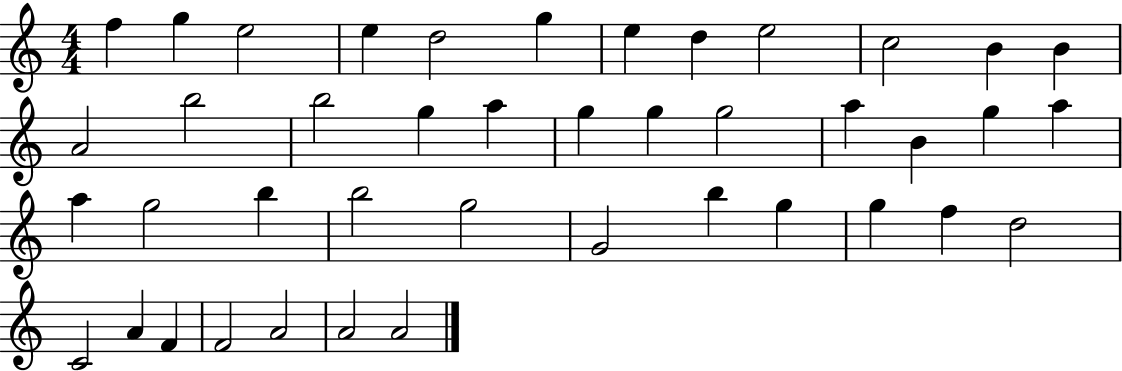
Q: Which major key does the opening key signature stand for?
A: C major